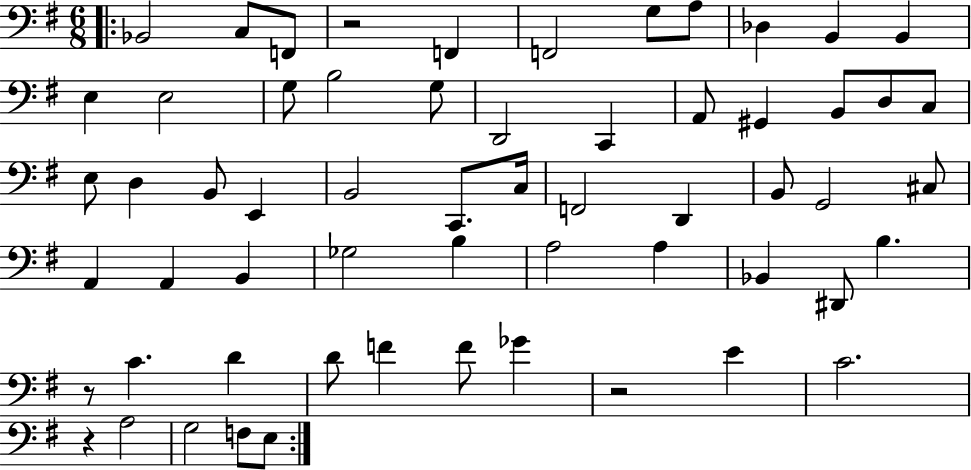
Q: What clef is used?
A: bass